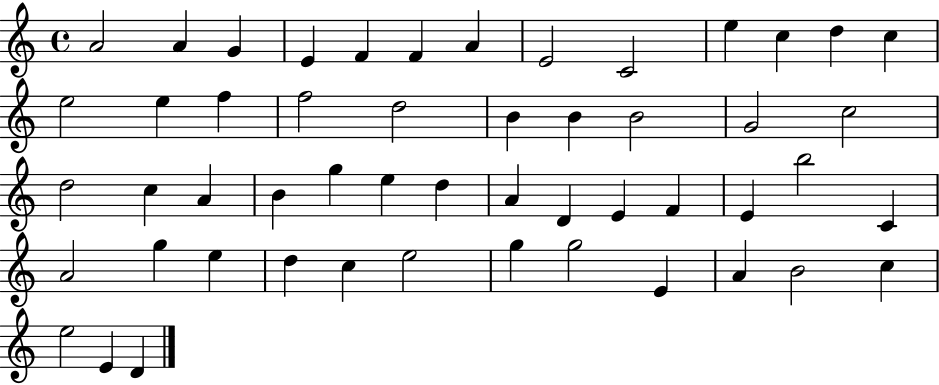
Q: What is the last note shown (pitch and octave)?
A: D4